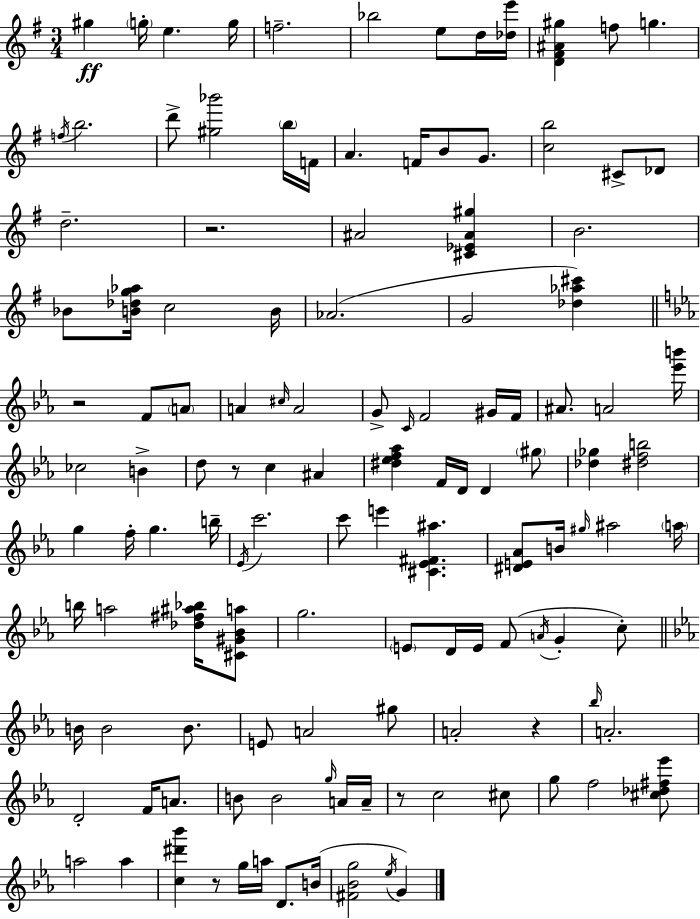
{
  \clef treble
  \numericTimeSignature
  \time 3/4
  \key g \major
  gis''4\ff \parenthesize g''16-. e''4. g''16 | f''2.-- | bes''2 e''8 d''16 <des'' e'''>16 | <d' fis' ais' gis''>4 f''8 g''4. | \break \acciaccatura { f''16 } b''2. | d'''8-> <gis'' bes'''>2 \parenthesize b''16 f'16 | a'4. f'16 b'8 g'8. | <c'' b''>2 cis'8-> des'8 | \break d''2.-- | r2. | ais'2 <cis' ees' ais' gis''>4 | b'2. | \break bes'8 <b' des'' g'' aes''>16 c''2 b'16 | aes'2.( | g'2 <des'' aes'' cis'''>4) | \bar "||" \break \key ees \major r2 f'8 \parenthesize a'8 | a'4 \grace { cis''16 } a'2 | g'8-> \grace { c'16 } f'2 gis'16 f'16 | ais'8. a'2 <ees''' b'''>16 | \break ces''2 b'4-> | d''8 r8 c''4 ais'4 | <dis'' ees'' f'' aes''>4 f'16 d'16 d'4 \parenthesize gis''8 | <des'' ges''>4 <dis'' f'' b''>2 | \break g''4 f''16-. g''4. b''16-- | \acciaccatura { ees'16 } c'''2. | c'''8 e'''4 <cis' ees' fis' ais''>4. | <dis' e' aes'>8 b'16 \grace { gis''16 } ais''2 \parenthesize a''16 | \break b''16 a''2 <des'' fis'' ais'' bes''>16 <cis' gis' bes' a''>8 | g''2. | \parenthesize e'8 d'16 e'16 f'8( \acciaccatura { a'16 } g'4-. c''8-.) | \bar "||" \break \key ees \major b'16 b'2 b'8. | e'8 a'2 gis''8 | a'2-. r4 | \grace { bes''16 } a'2.-. | \break d'2-. f'16 a'8. | b'8 b'2 \grace { g''16 } a'16 a'16-- | r8 c''2 cis''8 | g''8 f''2 <cis'' des'' fis'' ees'''>8 | \break a''2 a''4 | <c'' dis''' bes'''>4 r8 g''16 a''16 d'8. b'16( | <fis' bes' g''>2 \acciaccatura { ees''16 }) g'4 | \bar "|."
}